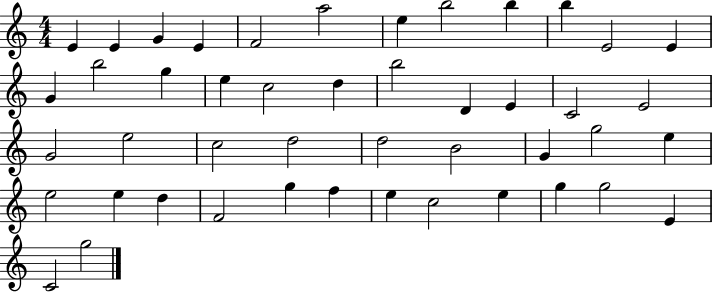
{
  \clef treble
  \numericTimeSignature
  \time 4/4
  \key c \major
  e'4 e'4 g'4 e'4 | f'2 a''2 | e''4 b''2 b''4 | b''4 e'2 e'4 | \break g'4 b''2 g''4 | e''4 c''2 d''4 | b''2 d'4 e'4 | c'2 e'2 | \break g'2 e''2 | c''2 d''2 | d''2 b'2 | g'4 g''2 e''4 | \break e''2 e''4 d''4 | f'2 g''4 f''4 | e''4 c''2 e''4 | g''4 g''2 e'4 | \break c'2 g''2 | \bar "|."
}